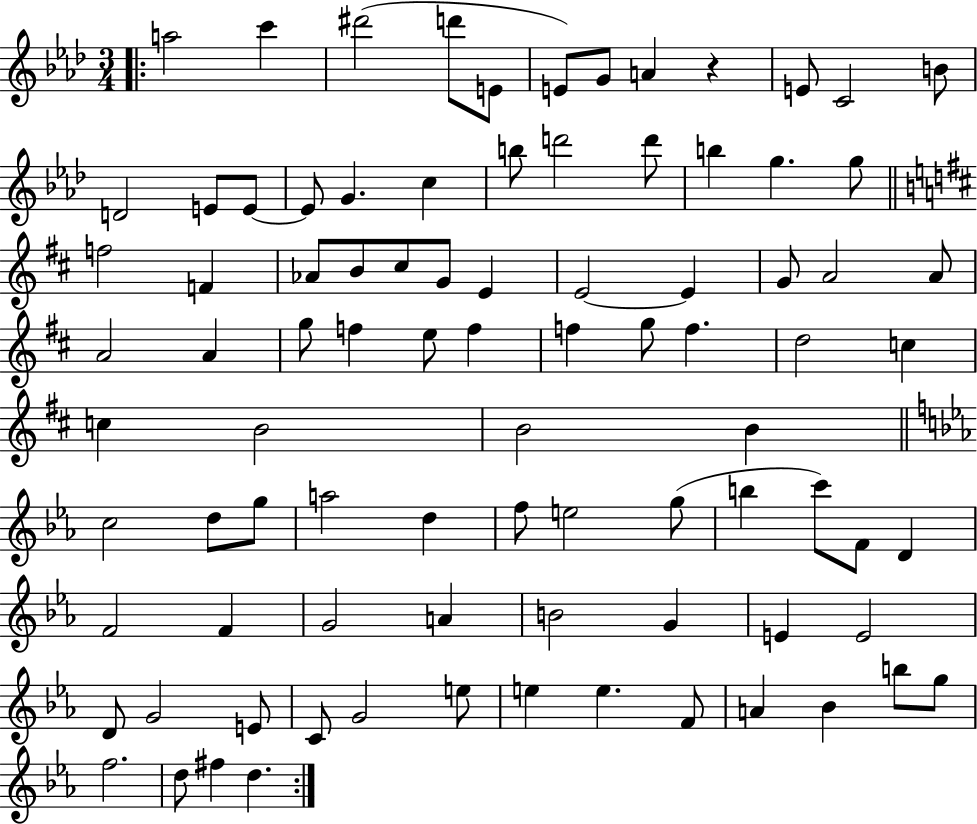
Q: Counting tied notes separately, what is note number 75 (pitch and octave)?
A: G4